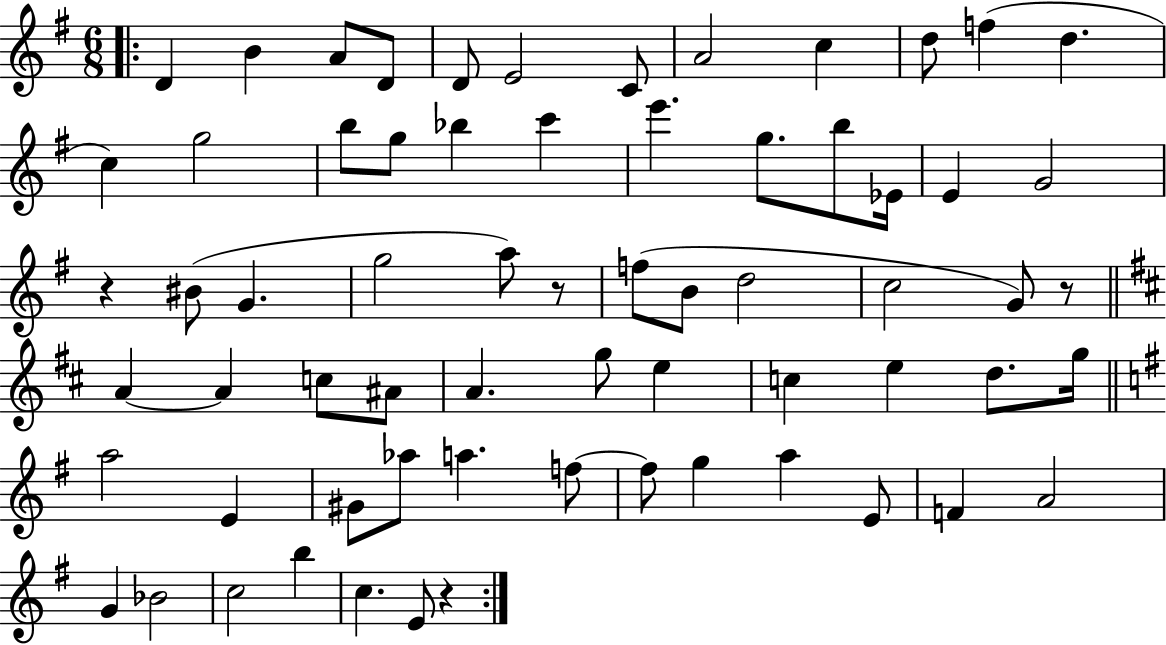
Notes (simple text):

D4/q B4/q A4/e D4/e D4/e E4/h C4/e A4/h C5/q D5/e F5/q D5/q. C5/q G5/h B5/e G5/e Bb5/q C6/q E6/q. G5/e. B5/e Eb4/s E4/q G4/h R/q B#4/e G4/q. G5/h A5/e R/e F5/e B4/e D5/h C5/h G4/e R/e A4/q A4/q C5/e A#4/e A4/q. G5/e E5/q C5/q E5/q D5/e. G5/s A5/h E4/q G#4/e Ab5/e A5/q. F5/e F5/e G5/q A5/q E4/e F4/q A4/h G4/q Bb4/h C5/h B5/q C5/q. E4/e R/q